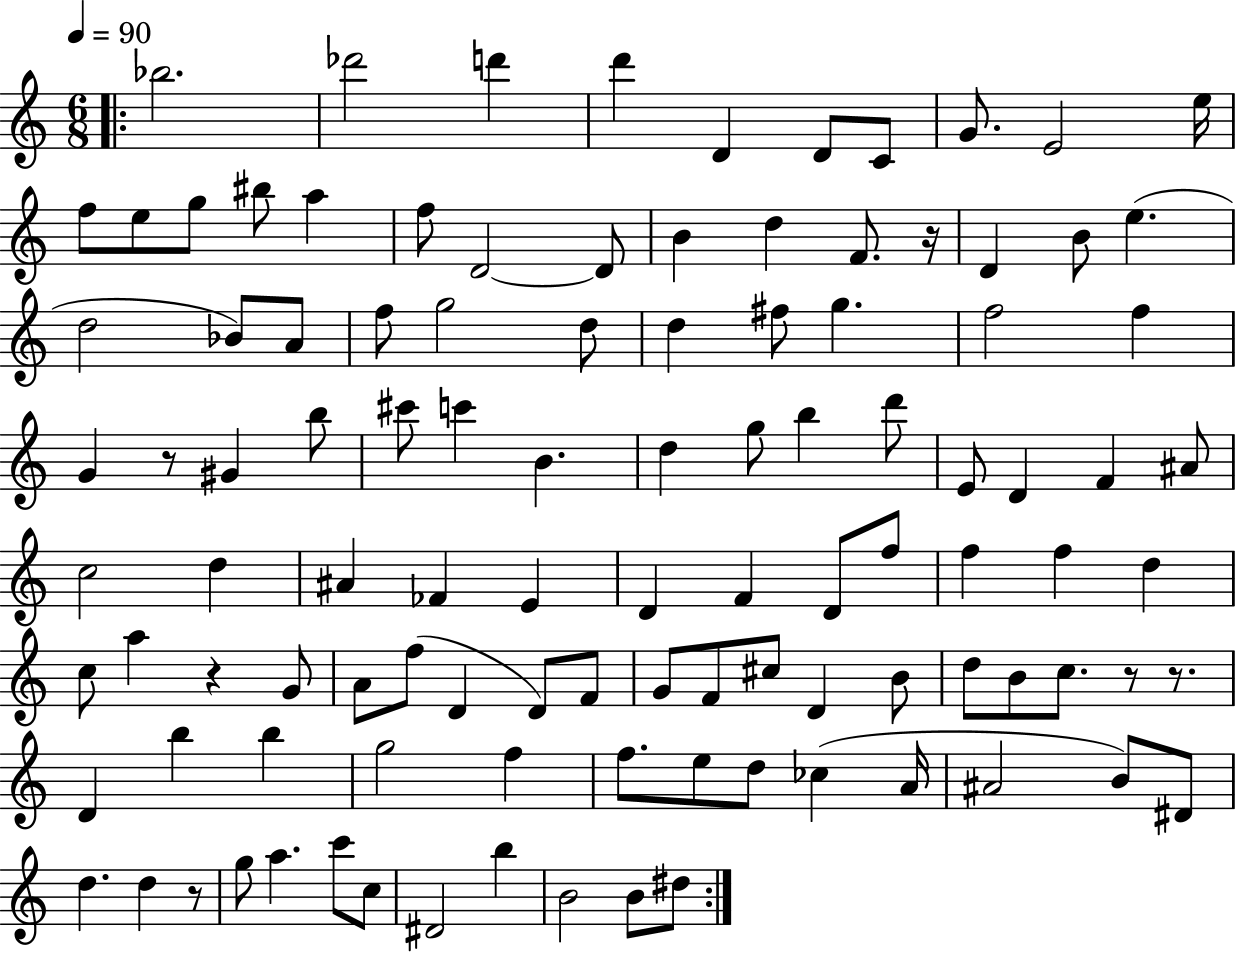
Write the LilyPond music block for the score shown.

{
  \clef treble
  \numericTimeSignature
  \time 6/8
  \key c \major
  \tempo 4 = 90
  \repeat volta 2 { \bar ".|:" bes''2. | des'''2 d'''4 | d'''4 d'4 d'8 c'8 | g'8. e'2 e''16 | \break f''8 e''8 g''8 bis''8 a''4 | f''8 d'2~ d'8 | b'4 d''4 f'8. r16 | d'4 b'8 e''4.( | \break d''2 bes'8) a'8 | f''8 g''2 d''8 | d''4 fis''8 g''4. | f''2 f''4 | \break g'4 r8 gis'4 b''8 | cis'''8 c'''4 b'4. | d''4 g''8 b''4 d'''8 | e'8 d'4 f'4 ais'8 | \break c''2 d''4 | ais'4 fes'4 e'4 | d'4 f'4 d'8 f''8 | f''4 f''4 d''4 | \break c''8 a''4 r4 g'8 | a'8 f''8( d'4 d'8) f'8 | g'8 f'8 cis''8 d'4 b'8 | d''8 b'8 c''8. r8 r8. | \break d'4 b''4 b''4 | g''2 f''4 | f''8. e''8 d''8 ces''4( a'16 | ais'2 b'8) dis'8 | \break d''4. d''4 r8 | g''8 a''4. c'''8 c''8 | dis'2 b''4 | b'2 b'8 dis''8 | \break }
}